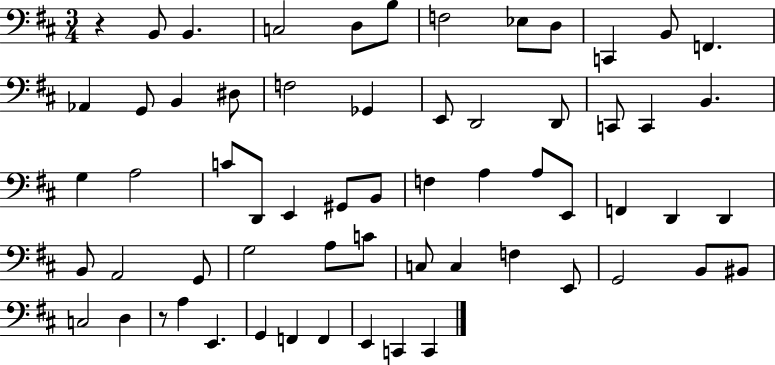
{
  \clef bass
  \numericTimeSignature
  \time 3/4
  \key d \major
  r4 b,8 b,4. | c2 d8 b8 | f2 ees8 d8 | c,4 b,8 f,4. | \break aes,4 g,8 b,4 dis8 | f2 ges,4 | e,8 d,2 d,8 | c,8 c,4 b,4. | \break g4 a2 | c'8 d,8 e,4 gis,8 b,8 | f4 a4 a8 e,8 | f,4 d,4 d,4 | \break b,8 a,2 g,8 | g2 a8 c'8 | c8 c4 f4 e,8 | g,2 b,8 bis,8 | \break c2 d4 | r8 a4 e,4. | g,4 f,4 f,4 | e,4 c,4 c,4 | \break \bar "|."
}